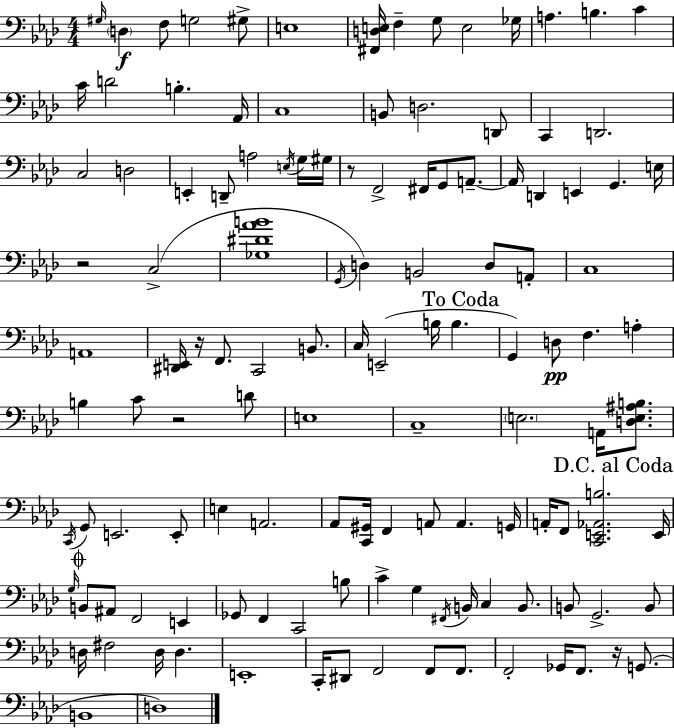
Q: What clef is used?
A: bass